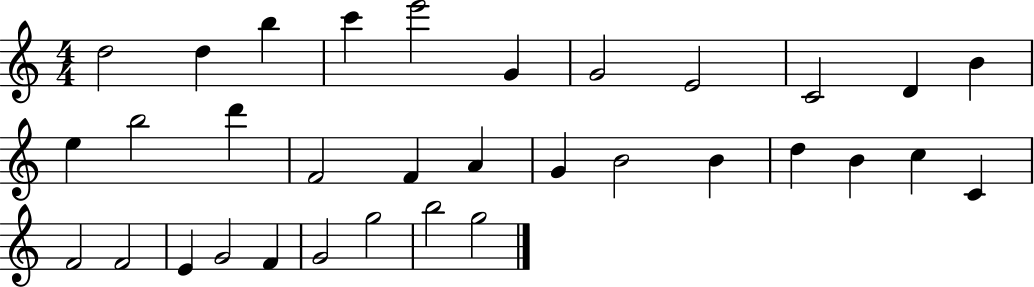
{
  \clef treble
  \numericTimeSignature
  \time 4/4
  \key c \major
  d''2 d''4 b''4 | c'''4 e'''2 g'4 | g'2 e'2 | c'2 d'4 b'4 | \break e''4 b''2 d'''4 | f'2 f'4 a'4 | g'4 b'2 b'4 | d''4 b'4 c''4 c'4 | \break f'2 f'2 | e'4 g'2 f'4 | g'2 g''2 | b''2 g''2 | \break \bar "|."
}